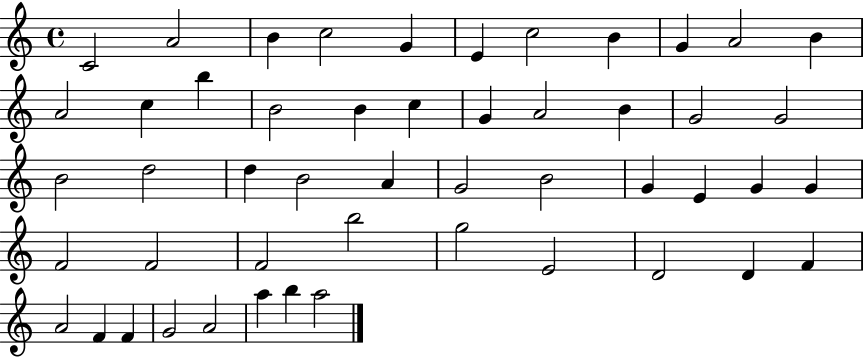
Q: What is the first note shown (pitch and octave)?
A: C4